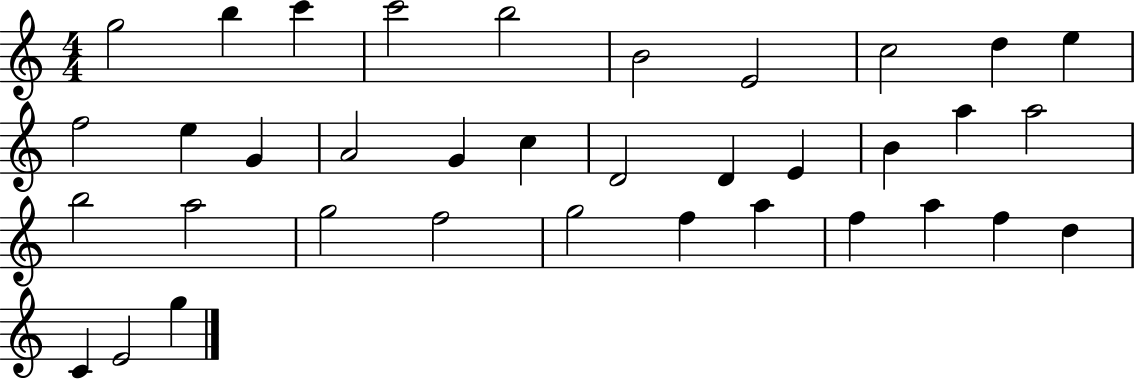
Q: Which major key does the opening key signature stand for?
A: C major